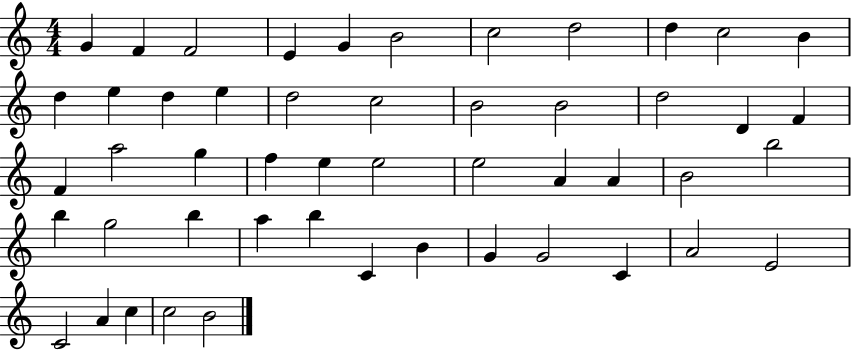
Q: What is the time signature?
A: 4/4